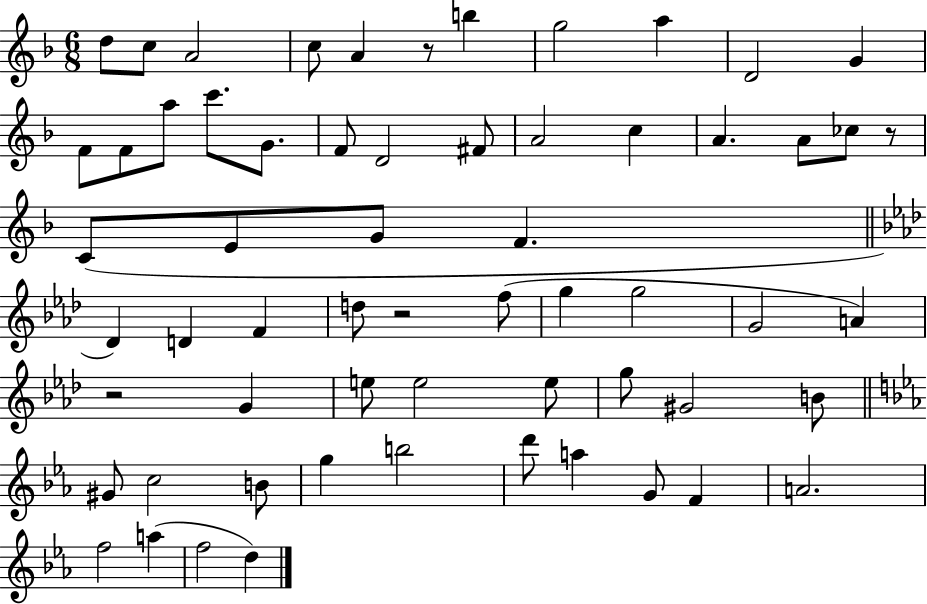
{
  \clef treble
  \numericTimeSignature
  \time 6/8
  \key f \major
  d''8 c''8 a'2 | c''8 a'4 r8 b''4 | g''2 a''4 | d'2 g'4 | \break f'8 f'8 a''8 c'''8. g'8. | f'8 d'2 fis'8 | a'2 c''4 | a'4. a'8 ces''8 r8 | \break c'8( e'8 g'8 f'4. | \bar "||" \break \key aes \major des'4) d'4 f'4 | d''8 r2 f''8( | g''4 g''2 | g'2 a'4) | \break r2 g'4 | e''8 e''2 e''8 | g''8 gis'2 b'8 | \bar "||" \break \key c \minor gis'8 c''2 b'8 | g''4 b''2 | d'''8 a''4 g'8 f'4 | a'2. | \break f''2 a''4( | f''2 d''4) | \bar "|."
}